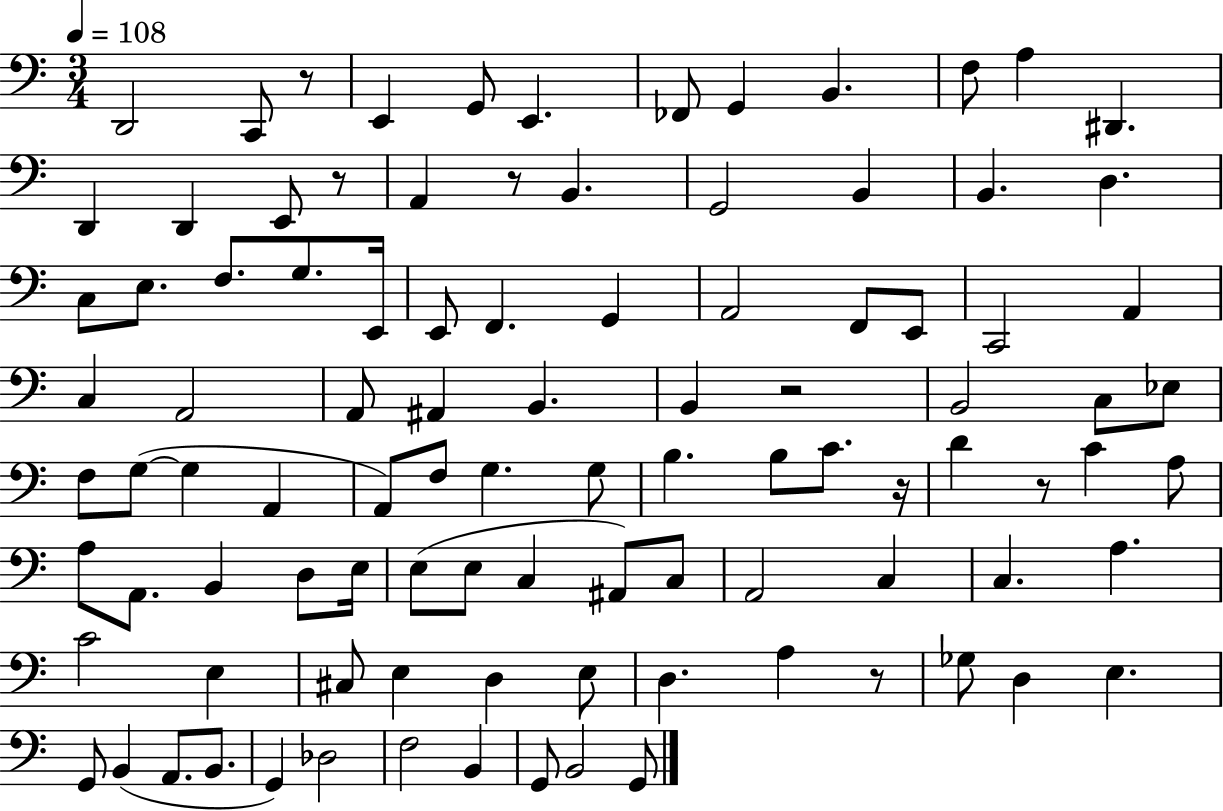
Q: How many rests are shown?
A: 7